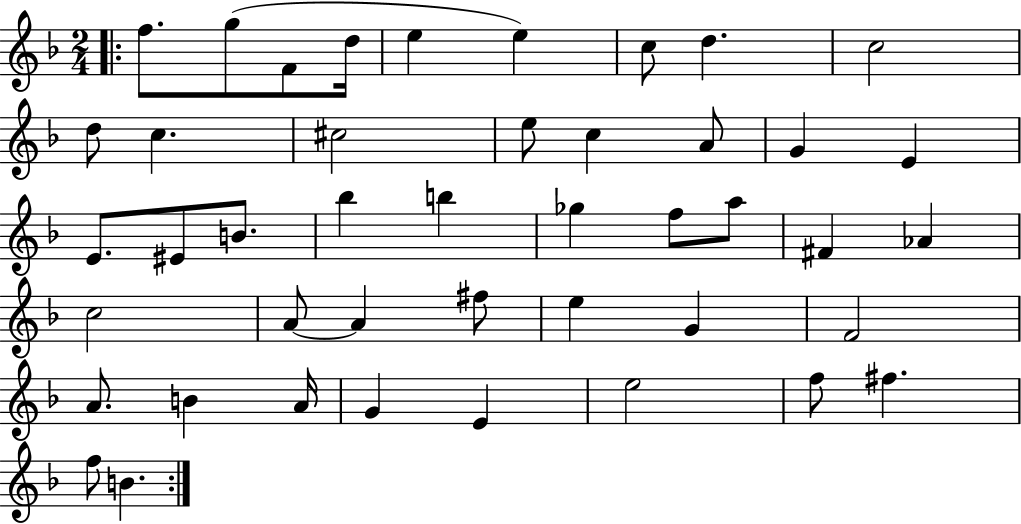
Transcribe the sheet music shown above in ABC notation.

X:1
T:
M:2/4
L:1/8
K:F
|: f3/2 (g F d/2 | e2 e2) | c d3 | c4 |
d c3 | ^c4 | e c2 A | G2 E2 |
E3/2 ^E =B3/2 | b2 =b2 | _g2 f a | ^F2 _A2 |
c4 | A- A2 ^f | e2 G2 | F4 |
A3/2 =B2 A/2 | G2 E2 | e4 | f ^f3 |
f =B3 :|